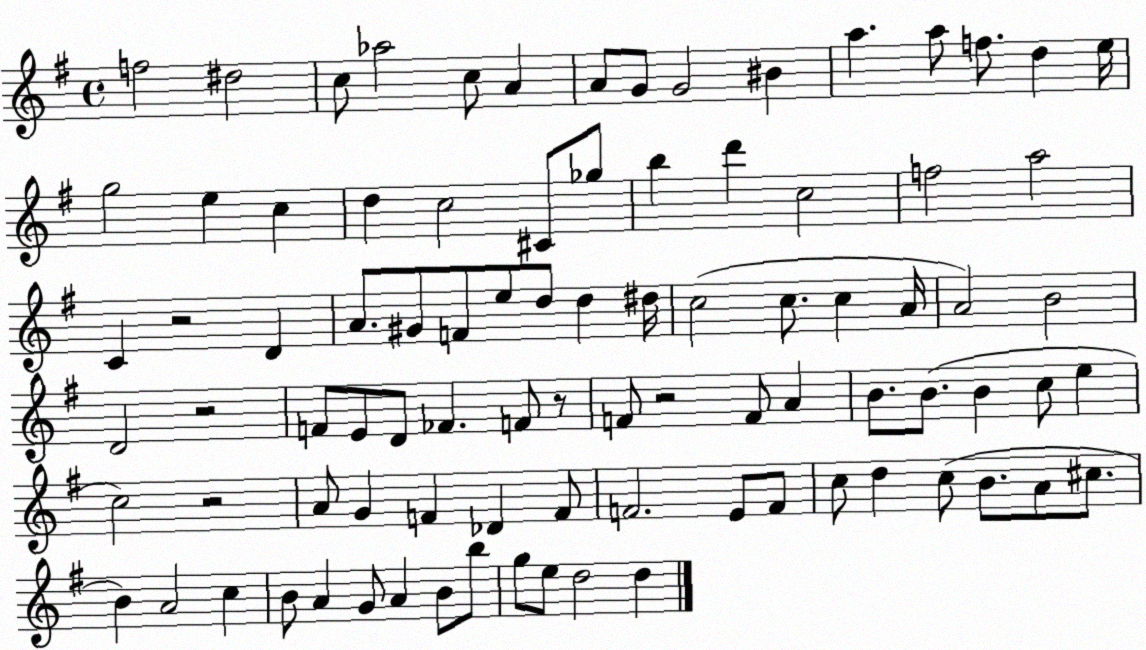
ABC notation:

X:1
T:
M:C
L:1/8
K:G
=f4 ^d4 | c _a4 c =A2 | A G G4 ^B2 | a3 a =f3/2 d2 e/2 |
g4 e2 c2 | d2 c4 ^C _g | b2 d'2 c4 | =f4 a4 |
C2 z4 D2 | A3/2 ^G =F e d d2 ^d/2 | (c4 c3/2 c2 A/2 | A4) B4 |
D4 z4 | =F E D _F3 =F z | =F z4 =F A2 | B3/2 (B3/2 B2 c e2 |
c4) z4 | A G2 =F2 _D2 =F | =F6 E =F | c d2 (c B3/2 A ^c3/2 |
B2) A4 c2 | B A2 G A2 B b | g e d4 d2 |]